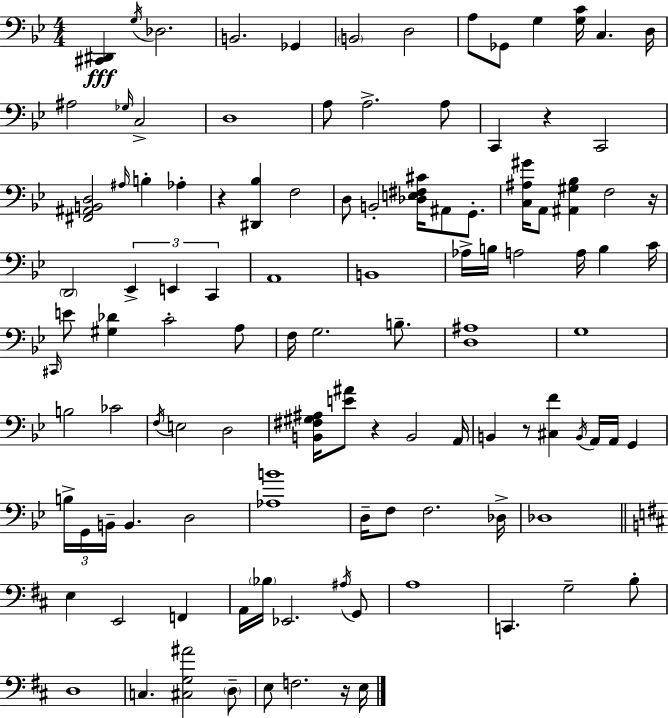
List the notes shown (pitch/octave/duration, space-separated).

[C#2,D#2]/q {G3/s} Db3/h. B2/h. Gb2/q B2/h D3/h A3/e Gb2/e G3/q [G3,C4]/s C3/q. D3/s A#3/h {Gb3/s} C3/h D3/w A3/e A3/h. A3/e C2/q R/q C2/h [F#2,A#2,B2,D3]/h {A#3/s} B3/q Ab3/q R/q [D#2,Bb3]/q F3/h D3/e B2/h [Db3,E3,F#3,C#4]/s A#2/e G2/e. [C3,A#3,G#4]/s A2/e [A#2,G#3,Bb3]/q F3/h R/s D2/h 3(Eb2/q E2/q C2/q) A2/w B2/w Ab3/s B3/s A3/h A3/s B3/q C4/s {C#2/s} E4/e [G#3,Db4]/q C4/h A3/e F3/s G3/h. B3/e. [D3,A#3]/w G3/w B3/h Cb4/h {F3/s} E3/h D3/h [B2,F#3,G#3,A#3]/s [E4,A#4]/e R/q B2/h A2/s B2/q R/e [C#3,F4]/q {B2/s} A2/s A2/s G2/q 3(B3/s G2/s B2/s) B2/q. D3/h [Ab3,B4]/w D3/s F3/e F3/h. Db3/s Db3/w E3/q E2/h F2/q A2/s Bb3/s Eb2/h. {A#3/s} G2/e A3/w C2/q. G3/h B3/e D3/w C3/q. [C#3,G3,A#4]/h D3/e E3/e F3/h. R/s E3/s